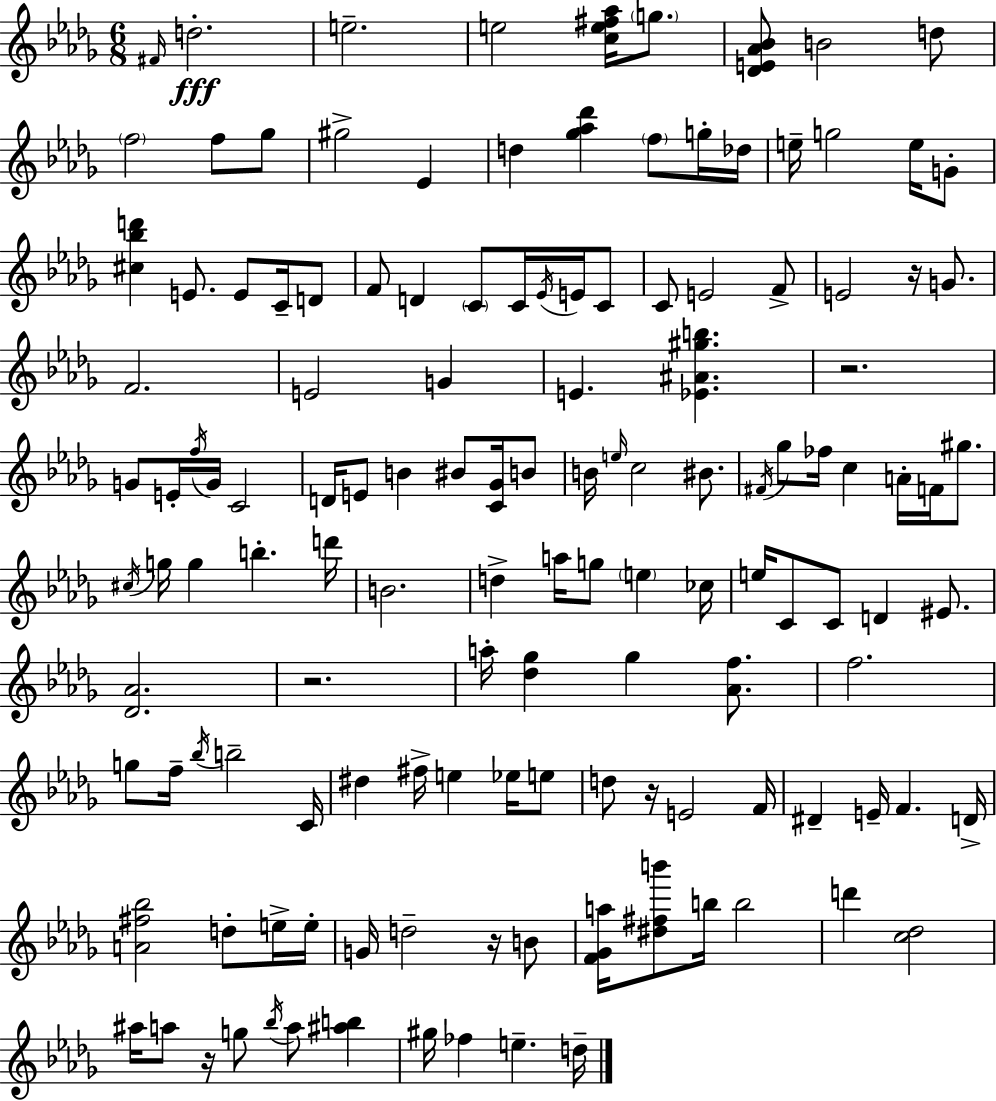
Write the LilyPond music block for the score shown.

{
  \clef treble
  \numericTimeSignature
  \time 6/8
  \key bes \minor
  \grace { fis'16 }\fff d''2.-. | e''2.-- | e''2 <c'' e'' fis'' aes''>16 \parenthesize g''8. | <des' e' aes' bes'>8 b'2 d''8 | \break \parenthesize f''2 f''8 ges''8 | gis''2-> ees'4 | d''4 <ges'' aes'' des'''>4 \parenthesize f''8 g''16-. des''16 | e''16-- g''2 e''16 g'8-. | \break <cis'' bes'' d'''>4 e'8. e'8 c'16-- d'8 | f'8 d'4 \parenthesize c'8 c'16 \acciaccatura { ees'16 } e'16 c'8 | c'8 e'2 f'8-> | e'2 r16 g'8. | \break f'2. | e'2 g'4 | e'4. <ees' ais' gis'' b''>4. | r2. | \break g'8 e'16-. \acciaccatura { f''16 } g'16 c'2 | d'16 e'8 b'4 bis'8 <c' ges'>16 b'8 | b'16 \grace { e''16 } c''2 bis'8. | \acciaccatura { fis'16 } ges''8 fes''16 c''4 a'16-. f'16 gis''8. | \break \acciaccatura { cis''16 } g''16 g''4 b''4.-. d'''16 | b'2. | d''4-> a''16 g''8 \parenthesize e''4 ces''16 | e''16 c'8 c'8 d'4 eis'8. | \break <des' aes'>2. | r2. | a''16-. <des'' ges''>4 ges''4 <aes' f''>8. | f''2. | \break g''8 f''16-- \acciaccatura { bes''16 } b''2-- c'16 | dis''4 fis''16-> e''4 ees''16 e''8 | d''8 r16 e'2 f'16 | dis'4-- e'16-- f'4. d'16-> | \break <a' fis'' bes''>2 d''8-. e''16-> e''16-. | g'16 d''2-- r16 b'8 | <f' ges' a''>16 <dis'' fis'' b'''>8 b''16 b''2 | d'''4 <c'' des''>2 | \break ais''16 a''8 r16 g''8 \acciaccatura { bes''16 } a''8 <ais'' b''>4 | gis''16 fes''4 e''4.-- d''16-- | \bar "|."
}